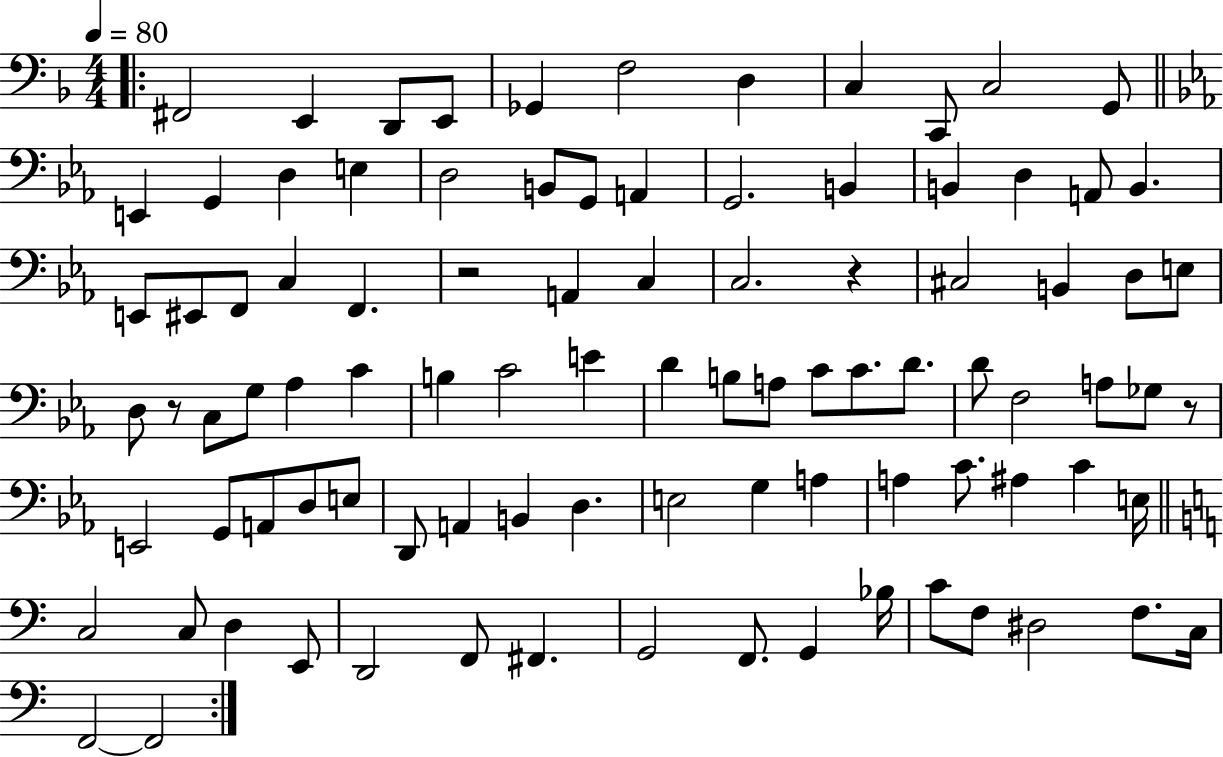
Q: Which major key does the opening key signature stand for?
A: F major